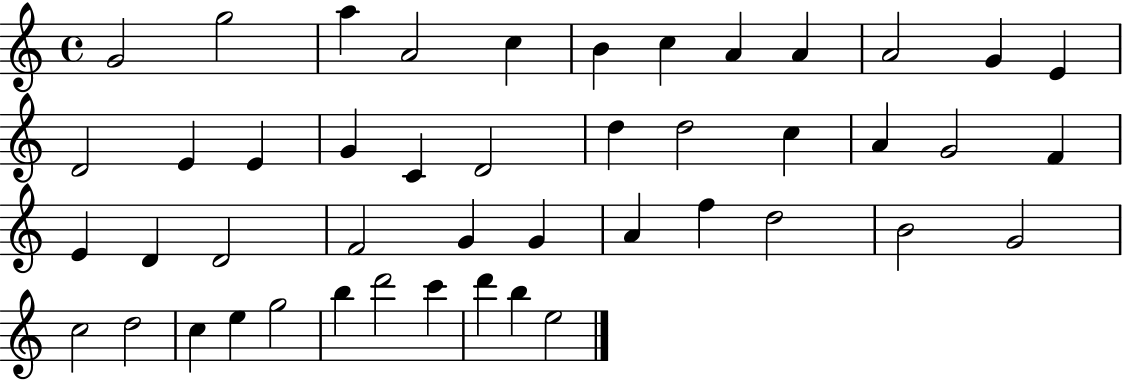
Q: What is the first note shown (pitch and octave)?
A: G4